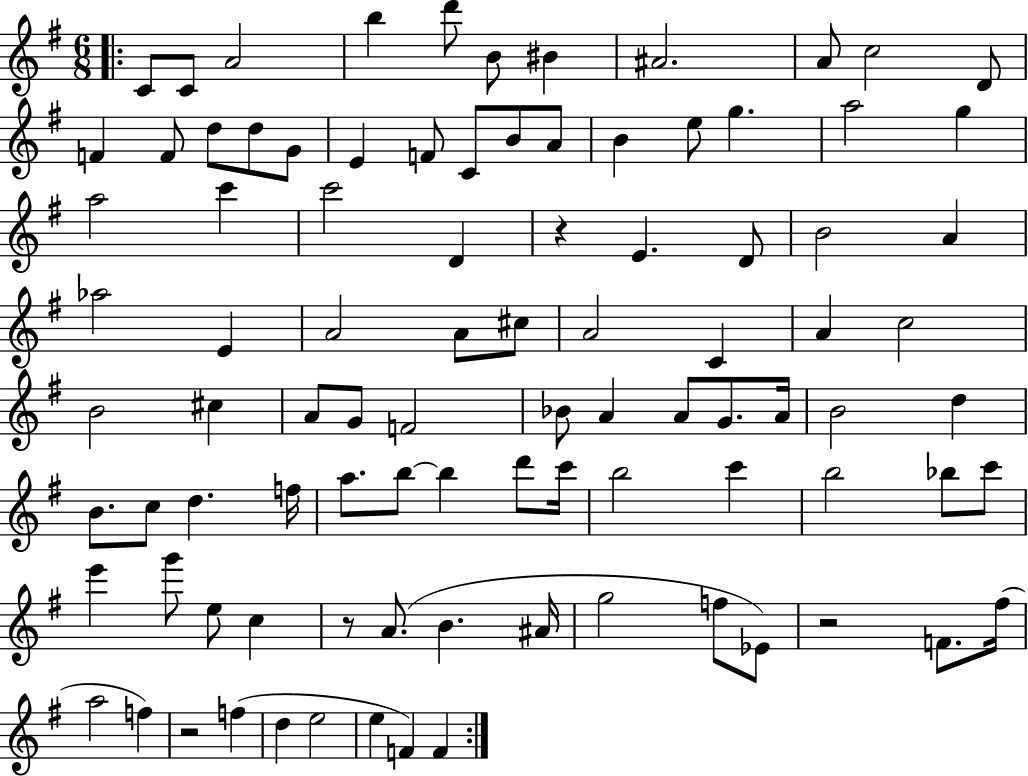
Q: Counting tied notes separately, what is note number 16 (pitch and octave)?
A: G4